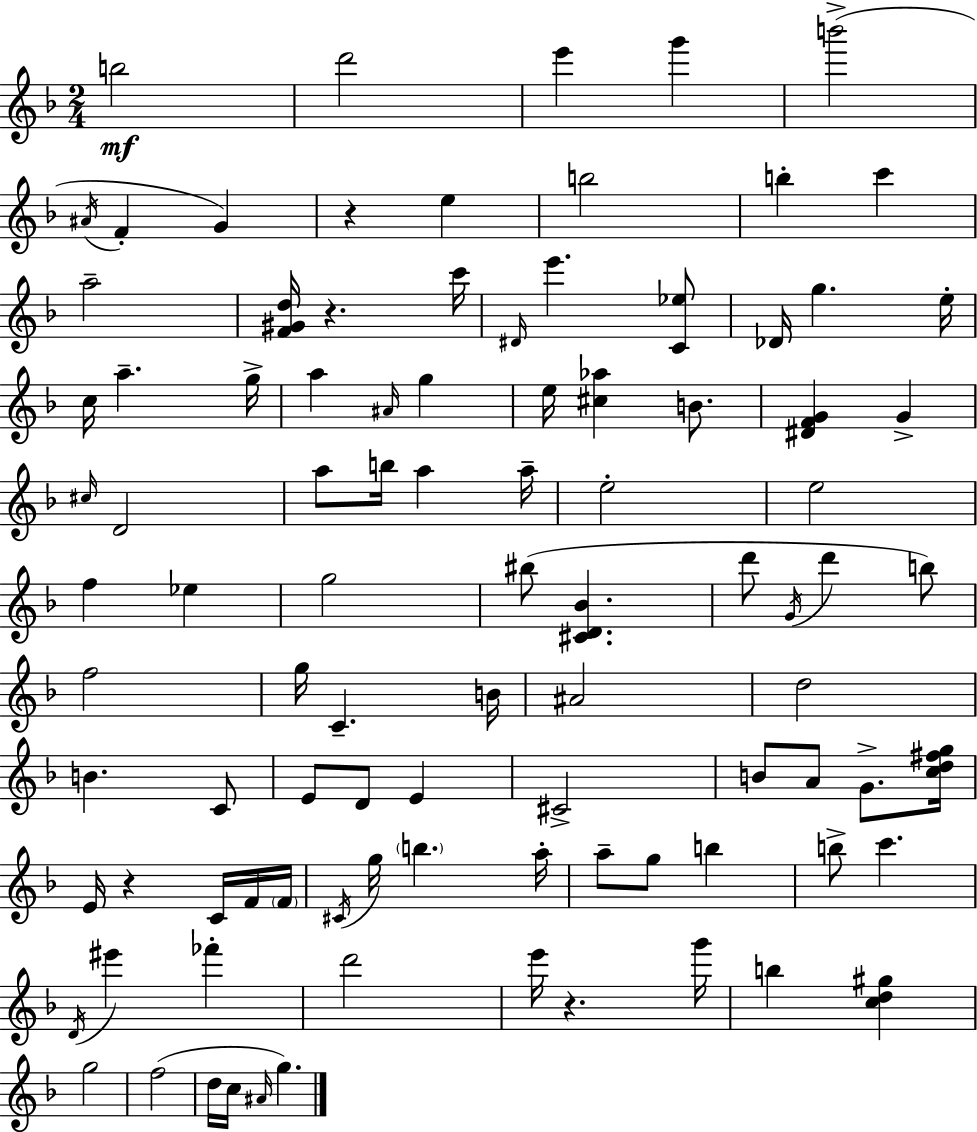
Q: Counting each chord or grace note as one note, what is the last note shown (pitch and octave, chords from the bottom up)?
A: G5